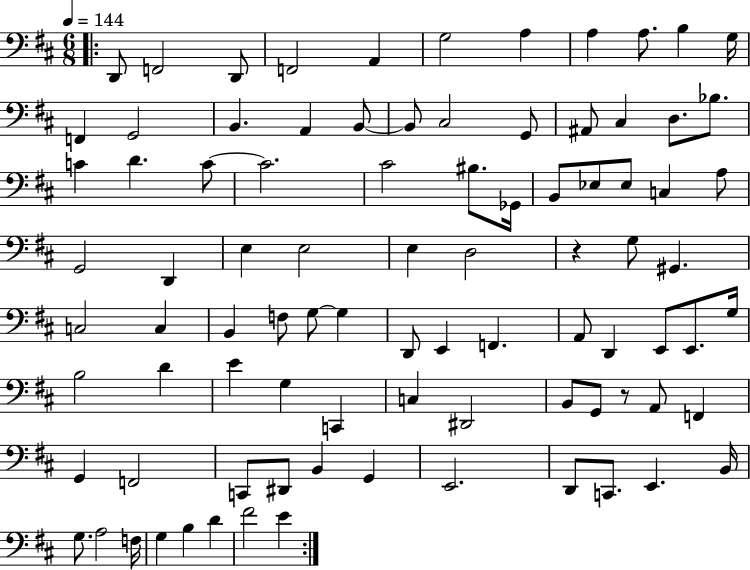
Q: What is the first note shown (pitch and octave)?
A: D2